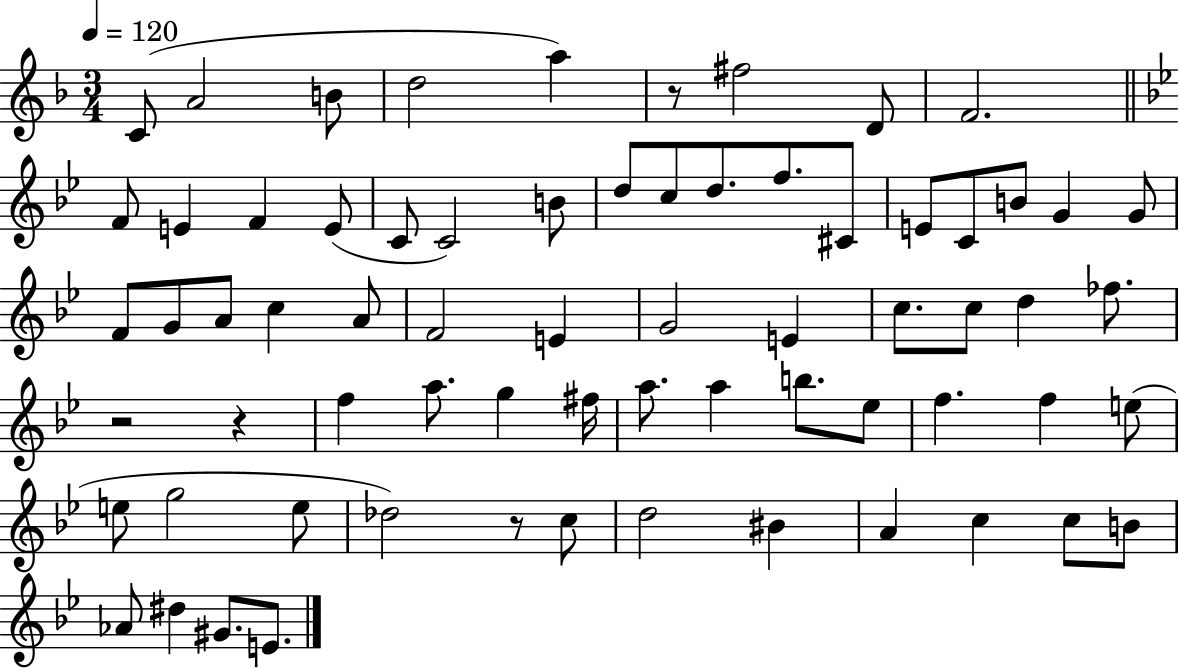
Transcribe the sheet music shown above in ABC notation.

X:1
T:
M:3/4
L:1/8
Q:1/4=120
K:F
(C A4 =B | d4 a2) | z ^f4 D | F6 ||
K:Bb
F =E2 F2 (=E | C C4) =B | d c d3/2 f3/2 ^C | =E C =B G2 G |
F G A c2 A | F4 =E2 | G4 =E2 | c3/2 c d2 _f3/2 |
z4 z2 | f2 a3/2 g2 ^f/2 | a3/2 a2 =b3/2 e | f3 f2 (=e |
=e g4 =e | _d4) z c | d4 ^B2 | A2 c2 c =B |
_A ^d2 ^G3/2 =E3/2 |]